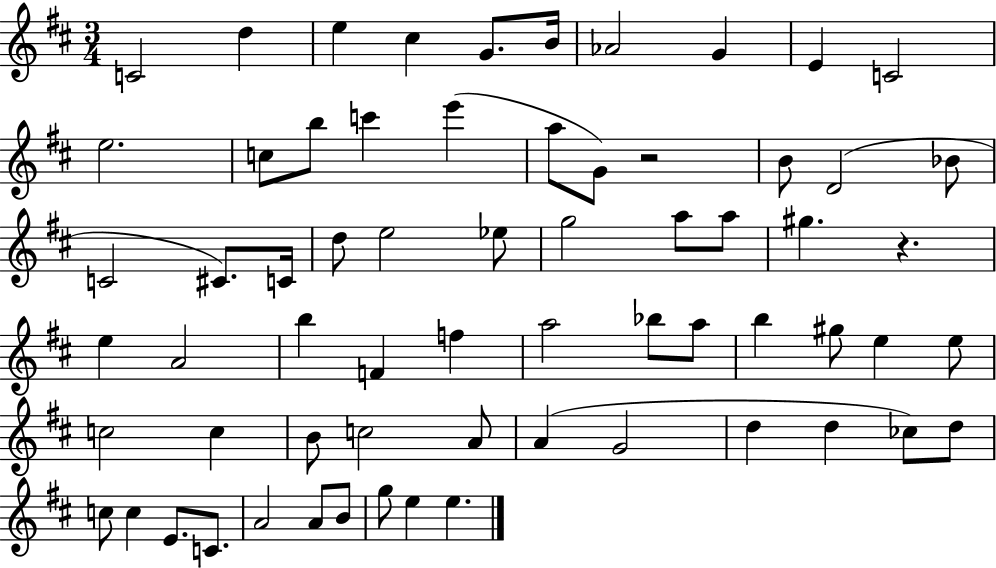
{
  \clef treble
  \numericTimeSignature
  \time 3/4
  \key d \major
  c'2 d''4 | e''4 cis''4 g'8. b'16 | aes'2 g'4 | e'4 c'2 | \break e''2. | c''8 b''8 c'''4 e'''4( | a''8 g'8) r2 | b'8 d'2( bes'8 | \break c'2 cis'8.) c'16 | d''8 e''2 ees''8 | g''2 a''8 a''8 | gis''4. r4. | \break e''4 a'2 | b''4 f'4 f''4 | a''2 bes''8 a''8 | b''4 gis''8 e''4 e''8 | \break c''2 c''4 | b'8 c''2 a'8 | a'4( g'2 | d''4 d''4 ces''8) d''8 | \break c''8 c''4 e'8. c'8. | a'2 a'8 b'8 | g''8 e''4 e''4. | \bar "|."
}